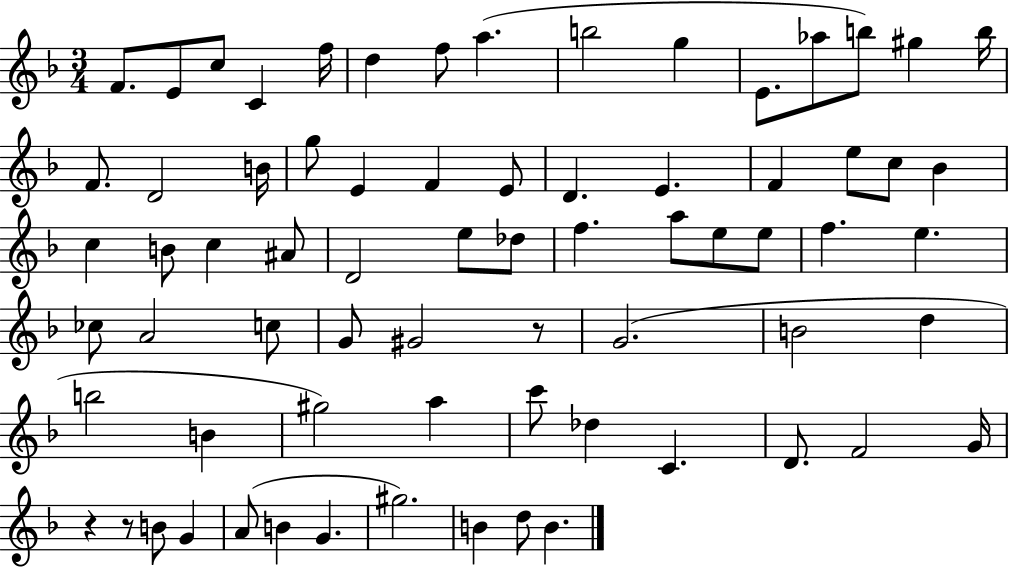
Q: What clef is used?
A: treble